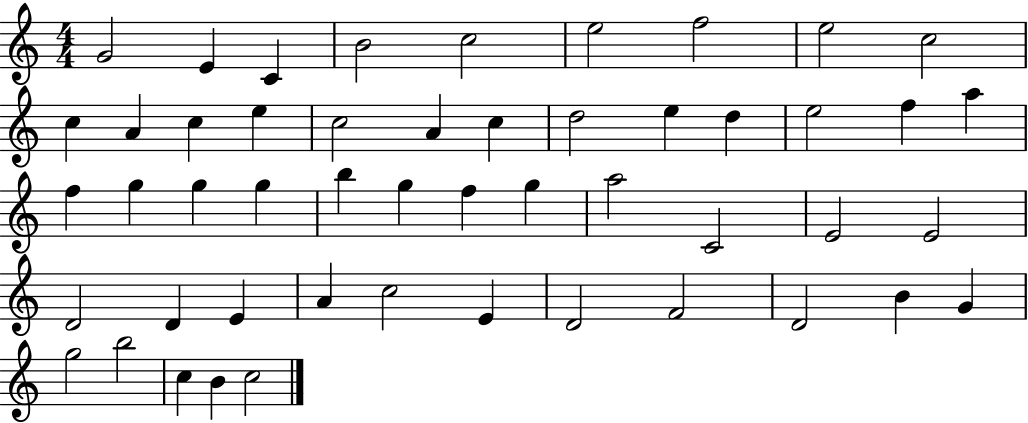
G4/h E4/q C4/q B4/h C5/h E5/h F5/h E5/h C5/h C5/q A4/q C5/q E5/q C5/h A4/q C5/q D5/h E5/q D5/q E5/h F5/q A5/q F5/q G5/q G5/q G5/q B5/q G5/q F5/q G5/q A5/h C4/h E4/h E4/h D4/h D4/q E4/q A4/q C5/h E4/q D4/h F4/h D4/h B4/q G4/q G5/h B5/h C5/q B4/q C5/h